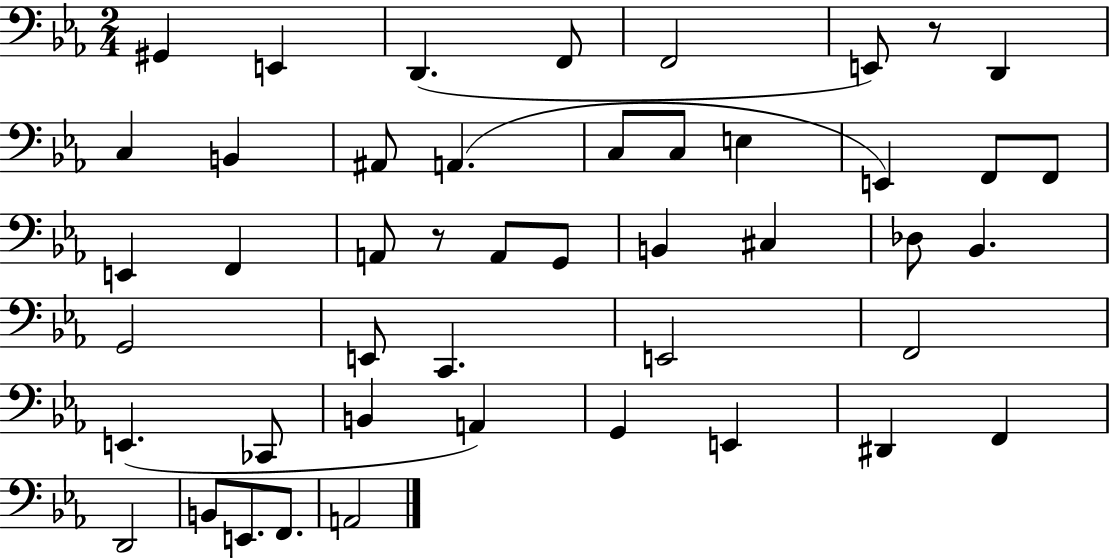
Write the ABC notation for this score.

X:1
T:
M:2/4
L:1/8
K:Eb clef=bass
^G,,2 =E,,2 | (D,,3 F,, | F,,4 | =E,,) z D,,2 |
C,2 =B,,2 | ^A,, (=A,,3 | C, C, =E,2 | =E,,2) F,, F,, |
=E,,2 F,,2 | =A,, z =A,, G,, | =B,,2 ^C,2 | _D, B,,3 |
G,,4 | =E,, C,,3 | =E,,4 | F,,4 |
(=E,,3 _C,, | =B,,2 =A,,2) | G,,2 =E,,2 | ^D,,2 F,,2 |
D,,4 | =B,, =E,,3/2 F,,3/2 | =A,,4 |]